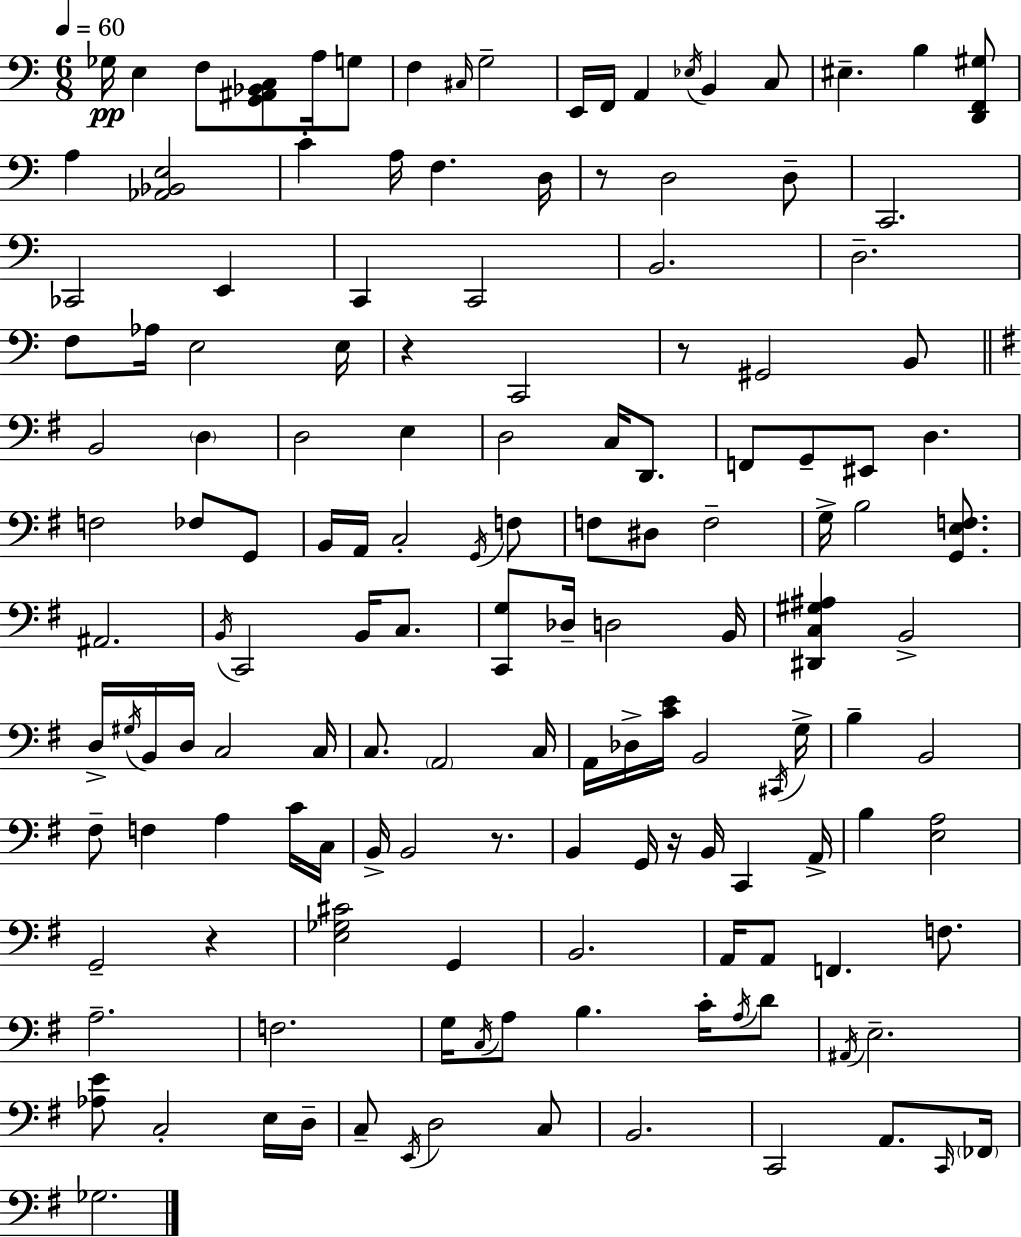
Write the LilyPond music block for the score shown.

{
  \clef bass
  \numericTimeSignature
  \time 6/8
  \key c \major
  \tempo 4 = 60
  ges16\pp e4 f8 <g, ais, bes, c>8 a16 g8 | f4 \grace { cis16 } g2-- | e,16 f,16 a,4 \acciaccatura { ees16 } b,4 c8 | eis4.-- b4 <d, f, gis>8 | \break a4 <aes, bes, e>2 | c'4-. a16 f4. d16 | r8 d2 d8-- | c,2. | \break ces,2 e,4 | c,4 c,2 | b,2. | d2.-- | \break f8 aes16 e2 e16 | r4 c,2 | r8 gis,2 b,8 | \bar "||" \break \key e \minor b,2 \parenthesize d4 | d2 e4 | d2 c16 d,8. | f,8 g,8-- eis,8 d4. | \break f2 fes8 g,8 | b,16 a,16 c2-. \acciaccatura { g,16 } f8 | f8 dis8 f2-- | g16-> b2 <g, e f>8. | \break ais,2. | \acciaccatura { b,16 } c,2 b,16 c8. | <c, g>8 des16-- d2 b,16 | <dis, c gis ais>4 b,2-> | \break d16-> \acciaccatura { gis16 } b,16 d16 c2 c16 | c8. \parenthesize a,2 c16 | a,16 des16-> <c' e'>16 b,2 \acciaccatura { cis,16 } g16-> | b4-- b,2 | \break fis8-- f4 a4 c'16 c16 | b,16-> b,2 r8. | b,4 g,16 r16 b,16 c,4 a,16-> | b4 <e a>2 | \break g,2-- r4 | <e ges cis'>2 g,4 | b,2. | a,16 a,8 f,4. f8. | \break a2.-- | f2. | g16 \acciaccatura { c16 } a8 b4. c'16-. \acciaccatura { a16 } d'8 | \acciaccatura { ais,16 } e2.-- | \break <aes e'>8 c2-. e16 d16-- | c8-- \acciaccatura { e,16 } d2 c8 | b,2. | c,2 a,8. \grace { c,16 } \parenthesize fes,16 | \break ges2. | \bar "|."
}